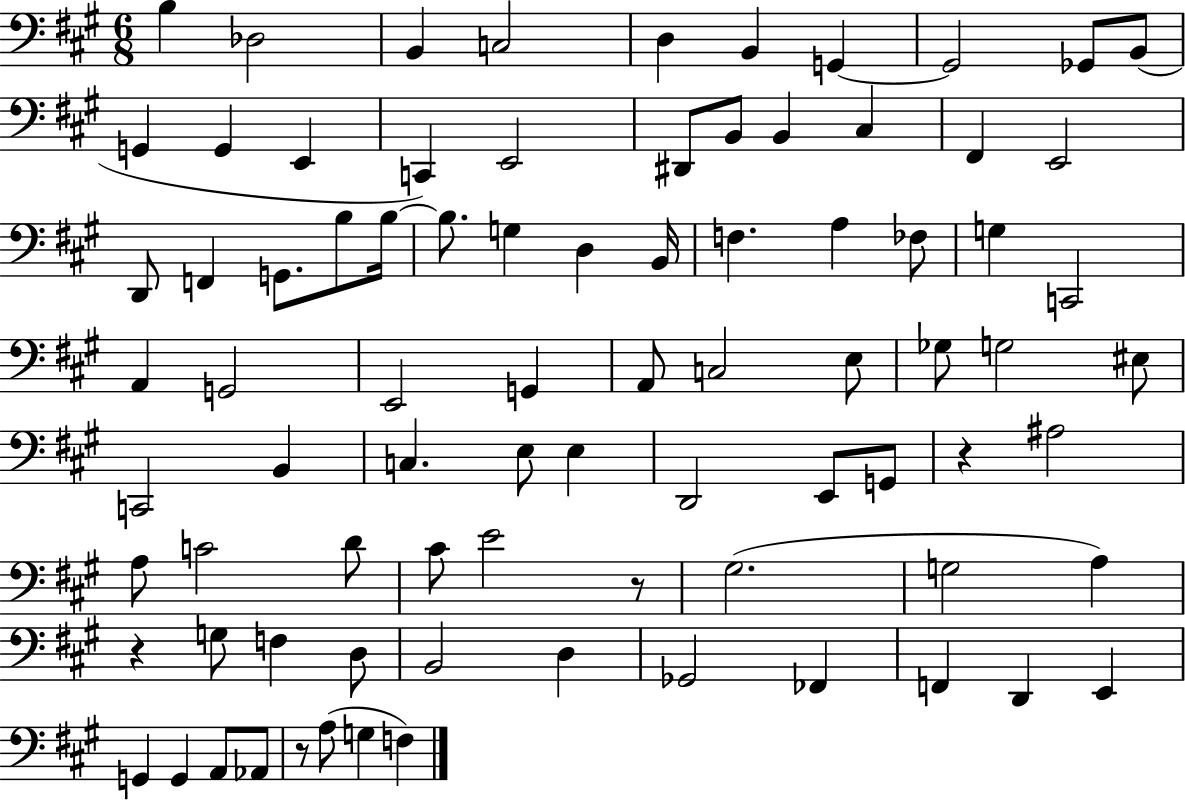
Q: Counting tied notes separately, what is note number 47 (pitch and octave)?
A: B2